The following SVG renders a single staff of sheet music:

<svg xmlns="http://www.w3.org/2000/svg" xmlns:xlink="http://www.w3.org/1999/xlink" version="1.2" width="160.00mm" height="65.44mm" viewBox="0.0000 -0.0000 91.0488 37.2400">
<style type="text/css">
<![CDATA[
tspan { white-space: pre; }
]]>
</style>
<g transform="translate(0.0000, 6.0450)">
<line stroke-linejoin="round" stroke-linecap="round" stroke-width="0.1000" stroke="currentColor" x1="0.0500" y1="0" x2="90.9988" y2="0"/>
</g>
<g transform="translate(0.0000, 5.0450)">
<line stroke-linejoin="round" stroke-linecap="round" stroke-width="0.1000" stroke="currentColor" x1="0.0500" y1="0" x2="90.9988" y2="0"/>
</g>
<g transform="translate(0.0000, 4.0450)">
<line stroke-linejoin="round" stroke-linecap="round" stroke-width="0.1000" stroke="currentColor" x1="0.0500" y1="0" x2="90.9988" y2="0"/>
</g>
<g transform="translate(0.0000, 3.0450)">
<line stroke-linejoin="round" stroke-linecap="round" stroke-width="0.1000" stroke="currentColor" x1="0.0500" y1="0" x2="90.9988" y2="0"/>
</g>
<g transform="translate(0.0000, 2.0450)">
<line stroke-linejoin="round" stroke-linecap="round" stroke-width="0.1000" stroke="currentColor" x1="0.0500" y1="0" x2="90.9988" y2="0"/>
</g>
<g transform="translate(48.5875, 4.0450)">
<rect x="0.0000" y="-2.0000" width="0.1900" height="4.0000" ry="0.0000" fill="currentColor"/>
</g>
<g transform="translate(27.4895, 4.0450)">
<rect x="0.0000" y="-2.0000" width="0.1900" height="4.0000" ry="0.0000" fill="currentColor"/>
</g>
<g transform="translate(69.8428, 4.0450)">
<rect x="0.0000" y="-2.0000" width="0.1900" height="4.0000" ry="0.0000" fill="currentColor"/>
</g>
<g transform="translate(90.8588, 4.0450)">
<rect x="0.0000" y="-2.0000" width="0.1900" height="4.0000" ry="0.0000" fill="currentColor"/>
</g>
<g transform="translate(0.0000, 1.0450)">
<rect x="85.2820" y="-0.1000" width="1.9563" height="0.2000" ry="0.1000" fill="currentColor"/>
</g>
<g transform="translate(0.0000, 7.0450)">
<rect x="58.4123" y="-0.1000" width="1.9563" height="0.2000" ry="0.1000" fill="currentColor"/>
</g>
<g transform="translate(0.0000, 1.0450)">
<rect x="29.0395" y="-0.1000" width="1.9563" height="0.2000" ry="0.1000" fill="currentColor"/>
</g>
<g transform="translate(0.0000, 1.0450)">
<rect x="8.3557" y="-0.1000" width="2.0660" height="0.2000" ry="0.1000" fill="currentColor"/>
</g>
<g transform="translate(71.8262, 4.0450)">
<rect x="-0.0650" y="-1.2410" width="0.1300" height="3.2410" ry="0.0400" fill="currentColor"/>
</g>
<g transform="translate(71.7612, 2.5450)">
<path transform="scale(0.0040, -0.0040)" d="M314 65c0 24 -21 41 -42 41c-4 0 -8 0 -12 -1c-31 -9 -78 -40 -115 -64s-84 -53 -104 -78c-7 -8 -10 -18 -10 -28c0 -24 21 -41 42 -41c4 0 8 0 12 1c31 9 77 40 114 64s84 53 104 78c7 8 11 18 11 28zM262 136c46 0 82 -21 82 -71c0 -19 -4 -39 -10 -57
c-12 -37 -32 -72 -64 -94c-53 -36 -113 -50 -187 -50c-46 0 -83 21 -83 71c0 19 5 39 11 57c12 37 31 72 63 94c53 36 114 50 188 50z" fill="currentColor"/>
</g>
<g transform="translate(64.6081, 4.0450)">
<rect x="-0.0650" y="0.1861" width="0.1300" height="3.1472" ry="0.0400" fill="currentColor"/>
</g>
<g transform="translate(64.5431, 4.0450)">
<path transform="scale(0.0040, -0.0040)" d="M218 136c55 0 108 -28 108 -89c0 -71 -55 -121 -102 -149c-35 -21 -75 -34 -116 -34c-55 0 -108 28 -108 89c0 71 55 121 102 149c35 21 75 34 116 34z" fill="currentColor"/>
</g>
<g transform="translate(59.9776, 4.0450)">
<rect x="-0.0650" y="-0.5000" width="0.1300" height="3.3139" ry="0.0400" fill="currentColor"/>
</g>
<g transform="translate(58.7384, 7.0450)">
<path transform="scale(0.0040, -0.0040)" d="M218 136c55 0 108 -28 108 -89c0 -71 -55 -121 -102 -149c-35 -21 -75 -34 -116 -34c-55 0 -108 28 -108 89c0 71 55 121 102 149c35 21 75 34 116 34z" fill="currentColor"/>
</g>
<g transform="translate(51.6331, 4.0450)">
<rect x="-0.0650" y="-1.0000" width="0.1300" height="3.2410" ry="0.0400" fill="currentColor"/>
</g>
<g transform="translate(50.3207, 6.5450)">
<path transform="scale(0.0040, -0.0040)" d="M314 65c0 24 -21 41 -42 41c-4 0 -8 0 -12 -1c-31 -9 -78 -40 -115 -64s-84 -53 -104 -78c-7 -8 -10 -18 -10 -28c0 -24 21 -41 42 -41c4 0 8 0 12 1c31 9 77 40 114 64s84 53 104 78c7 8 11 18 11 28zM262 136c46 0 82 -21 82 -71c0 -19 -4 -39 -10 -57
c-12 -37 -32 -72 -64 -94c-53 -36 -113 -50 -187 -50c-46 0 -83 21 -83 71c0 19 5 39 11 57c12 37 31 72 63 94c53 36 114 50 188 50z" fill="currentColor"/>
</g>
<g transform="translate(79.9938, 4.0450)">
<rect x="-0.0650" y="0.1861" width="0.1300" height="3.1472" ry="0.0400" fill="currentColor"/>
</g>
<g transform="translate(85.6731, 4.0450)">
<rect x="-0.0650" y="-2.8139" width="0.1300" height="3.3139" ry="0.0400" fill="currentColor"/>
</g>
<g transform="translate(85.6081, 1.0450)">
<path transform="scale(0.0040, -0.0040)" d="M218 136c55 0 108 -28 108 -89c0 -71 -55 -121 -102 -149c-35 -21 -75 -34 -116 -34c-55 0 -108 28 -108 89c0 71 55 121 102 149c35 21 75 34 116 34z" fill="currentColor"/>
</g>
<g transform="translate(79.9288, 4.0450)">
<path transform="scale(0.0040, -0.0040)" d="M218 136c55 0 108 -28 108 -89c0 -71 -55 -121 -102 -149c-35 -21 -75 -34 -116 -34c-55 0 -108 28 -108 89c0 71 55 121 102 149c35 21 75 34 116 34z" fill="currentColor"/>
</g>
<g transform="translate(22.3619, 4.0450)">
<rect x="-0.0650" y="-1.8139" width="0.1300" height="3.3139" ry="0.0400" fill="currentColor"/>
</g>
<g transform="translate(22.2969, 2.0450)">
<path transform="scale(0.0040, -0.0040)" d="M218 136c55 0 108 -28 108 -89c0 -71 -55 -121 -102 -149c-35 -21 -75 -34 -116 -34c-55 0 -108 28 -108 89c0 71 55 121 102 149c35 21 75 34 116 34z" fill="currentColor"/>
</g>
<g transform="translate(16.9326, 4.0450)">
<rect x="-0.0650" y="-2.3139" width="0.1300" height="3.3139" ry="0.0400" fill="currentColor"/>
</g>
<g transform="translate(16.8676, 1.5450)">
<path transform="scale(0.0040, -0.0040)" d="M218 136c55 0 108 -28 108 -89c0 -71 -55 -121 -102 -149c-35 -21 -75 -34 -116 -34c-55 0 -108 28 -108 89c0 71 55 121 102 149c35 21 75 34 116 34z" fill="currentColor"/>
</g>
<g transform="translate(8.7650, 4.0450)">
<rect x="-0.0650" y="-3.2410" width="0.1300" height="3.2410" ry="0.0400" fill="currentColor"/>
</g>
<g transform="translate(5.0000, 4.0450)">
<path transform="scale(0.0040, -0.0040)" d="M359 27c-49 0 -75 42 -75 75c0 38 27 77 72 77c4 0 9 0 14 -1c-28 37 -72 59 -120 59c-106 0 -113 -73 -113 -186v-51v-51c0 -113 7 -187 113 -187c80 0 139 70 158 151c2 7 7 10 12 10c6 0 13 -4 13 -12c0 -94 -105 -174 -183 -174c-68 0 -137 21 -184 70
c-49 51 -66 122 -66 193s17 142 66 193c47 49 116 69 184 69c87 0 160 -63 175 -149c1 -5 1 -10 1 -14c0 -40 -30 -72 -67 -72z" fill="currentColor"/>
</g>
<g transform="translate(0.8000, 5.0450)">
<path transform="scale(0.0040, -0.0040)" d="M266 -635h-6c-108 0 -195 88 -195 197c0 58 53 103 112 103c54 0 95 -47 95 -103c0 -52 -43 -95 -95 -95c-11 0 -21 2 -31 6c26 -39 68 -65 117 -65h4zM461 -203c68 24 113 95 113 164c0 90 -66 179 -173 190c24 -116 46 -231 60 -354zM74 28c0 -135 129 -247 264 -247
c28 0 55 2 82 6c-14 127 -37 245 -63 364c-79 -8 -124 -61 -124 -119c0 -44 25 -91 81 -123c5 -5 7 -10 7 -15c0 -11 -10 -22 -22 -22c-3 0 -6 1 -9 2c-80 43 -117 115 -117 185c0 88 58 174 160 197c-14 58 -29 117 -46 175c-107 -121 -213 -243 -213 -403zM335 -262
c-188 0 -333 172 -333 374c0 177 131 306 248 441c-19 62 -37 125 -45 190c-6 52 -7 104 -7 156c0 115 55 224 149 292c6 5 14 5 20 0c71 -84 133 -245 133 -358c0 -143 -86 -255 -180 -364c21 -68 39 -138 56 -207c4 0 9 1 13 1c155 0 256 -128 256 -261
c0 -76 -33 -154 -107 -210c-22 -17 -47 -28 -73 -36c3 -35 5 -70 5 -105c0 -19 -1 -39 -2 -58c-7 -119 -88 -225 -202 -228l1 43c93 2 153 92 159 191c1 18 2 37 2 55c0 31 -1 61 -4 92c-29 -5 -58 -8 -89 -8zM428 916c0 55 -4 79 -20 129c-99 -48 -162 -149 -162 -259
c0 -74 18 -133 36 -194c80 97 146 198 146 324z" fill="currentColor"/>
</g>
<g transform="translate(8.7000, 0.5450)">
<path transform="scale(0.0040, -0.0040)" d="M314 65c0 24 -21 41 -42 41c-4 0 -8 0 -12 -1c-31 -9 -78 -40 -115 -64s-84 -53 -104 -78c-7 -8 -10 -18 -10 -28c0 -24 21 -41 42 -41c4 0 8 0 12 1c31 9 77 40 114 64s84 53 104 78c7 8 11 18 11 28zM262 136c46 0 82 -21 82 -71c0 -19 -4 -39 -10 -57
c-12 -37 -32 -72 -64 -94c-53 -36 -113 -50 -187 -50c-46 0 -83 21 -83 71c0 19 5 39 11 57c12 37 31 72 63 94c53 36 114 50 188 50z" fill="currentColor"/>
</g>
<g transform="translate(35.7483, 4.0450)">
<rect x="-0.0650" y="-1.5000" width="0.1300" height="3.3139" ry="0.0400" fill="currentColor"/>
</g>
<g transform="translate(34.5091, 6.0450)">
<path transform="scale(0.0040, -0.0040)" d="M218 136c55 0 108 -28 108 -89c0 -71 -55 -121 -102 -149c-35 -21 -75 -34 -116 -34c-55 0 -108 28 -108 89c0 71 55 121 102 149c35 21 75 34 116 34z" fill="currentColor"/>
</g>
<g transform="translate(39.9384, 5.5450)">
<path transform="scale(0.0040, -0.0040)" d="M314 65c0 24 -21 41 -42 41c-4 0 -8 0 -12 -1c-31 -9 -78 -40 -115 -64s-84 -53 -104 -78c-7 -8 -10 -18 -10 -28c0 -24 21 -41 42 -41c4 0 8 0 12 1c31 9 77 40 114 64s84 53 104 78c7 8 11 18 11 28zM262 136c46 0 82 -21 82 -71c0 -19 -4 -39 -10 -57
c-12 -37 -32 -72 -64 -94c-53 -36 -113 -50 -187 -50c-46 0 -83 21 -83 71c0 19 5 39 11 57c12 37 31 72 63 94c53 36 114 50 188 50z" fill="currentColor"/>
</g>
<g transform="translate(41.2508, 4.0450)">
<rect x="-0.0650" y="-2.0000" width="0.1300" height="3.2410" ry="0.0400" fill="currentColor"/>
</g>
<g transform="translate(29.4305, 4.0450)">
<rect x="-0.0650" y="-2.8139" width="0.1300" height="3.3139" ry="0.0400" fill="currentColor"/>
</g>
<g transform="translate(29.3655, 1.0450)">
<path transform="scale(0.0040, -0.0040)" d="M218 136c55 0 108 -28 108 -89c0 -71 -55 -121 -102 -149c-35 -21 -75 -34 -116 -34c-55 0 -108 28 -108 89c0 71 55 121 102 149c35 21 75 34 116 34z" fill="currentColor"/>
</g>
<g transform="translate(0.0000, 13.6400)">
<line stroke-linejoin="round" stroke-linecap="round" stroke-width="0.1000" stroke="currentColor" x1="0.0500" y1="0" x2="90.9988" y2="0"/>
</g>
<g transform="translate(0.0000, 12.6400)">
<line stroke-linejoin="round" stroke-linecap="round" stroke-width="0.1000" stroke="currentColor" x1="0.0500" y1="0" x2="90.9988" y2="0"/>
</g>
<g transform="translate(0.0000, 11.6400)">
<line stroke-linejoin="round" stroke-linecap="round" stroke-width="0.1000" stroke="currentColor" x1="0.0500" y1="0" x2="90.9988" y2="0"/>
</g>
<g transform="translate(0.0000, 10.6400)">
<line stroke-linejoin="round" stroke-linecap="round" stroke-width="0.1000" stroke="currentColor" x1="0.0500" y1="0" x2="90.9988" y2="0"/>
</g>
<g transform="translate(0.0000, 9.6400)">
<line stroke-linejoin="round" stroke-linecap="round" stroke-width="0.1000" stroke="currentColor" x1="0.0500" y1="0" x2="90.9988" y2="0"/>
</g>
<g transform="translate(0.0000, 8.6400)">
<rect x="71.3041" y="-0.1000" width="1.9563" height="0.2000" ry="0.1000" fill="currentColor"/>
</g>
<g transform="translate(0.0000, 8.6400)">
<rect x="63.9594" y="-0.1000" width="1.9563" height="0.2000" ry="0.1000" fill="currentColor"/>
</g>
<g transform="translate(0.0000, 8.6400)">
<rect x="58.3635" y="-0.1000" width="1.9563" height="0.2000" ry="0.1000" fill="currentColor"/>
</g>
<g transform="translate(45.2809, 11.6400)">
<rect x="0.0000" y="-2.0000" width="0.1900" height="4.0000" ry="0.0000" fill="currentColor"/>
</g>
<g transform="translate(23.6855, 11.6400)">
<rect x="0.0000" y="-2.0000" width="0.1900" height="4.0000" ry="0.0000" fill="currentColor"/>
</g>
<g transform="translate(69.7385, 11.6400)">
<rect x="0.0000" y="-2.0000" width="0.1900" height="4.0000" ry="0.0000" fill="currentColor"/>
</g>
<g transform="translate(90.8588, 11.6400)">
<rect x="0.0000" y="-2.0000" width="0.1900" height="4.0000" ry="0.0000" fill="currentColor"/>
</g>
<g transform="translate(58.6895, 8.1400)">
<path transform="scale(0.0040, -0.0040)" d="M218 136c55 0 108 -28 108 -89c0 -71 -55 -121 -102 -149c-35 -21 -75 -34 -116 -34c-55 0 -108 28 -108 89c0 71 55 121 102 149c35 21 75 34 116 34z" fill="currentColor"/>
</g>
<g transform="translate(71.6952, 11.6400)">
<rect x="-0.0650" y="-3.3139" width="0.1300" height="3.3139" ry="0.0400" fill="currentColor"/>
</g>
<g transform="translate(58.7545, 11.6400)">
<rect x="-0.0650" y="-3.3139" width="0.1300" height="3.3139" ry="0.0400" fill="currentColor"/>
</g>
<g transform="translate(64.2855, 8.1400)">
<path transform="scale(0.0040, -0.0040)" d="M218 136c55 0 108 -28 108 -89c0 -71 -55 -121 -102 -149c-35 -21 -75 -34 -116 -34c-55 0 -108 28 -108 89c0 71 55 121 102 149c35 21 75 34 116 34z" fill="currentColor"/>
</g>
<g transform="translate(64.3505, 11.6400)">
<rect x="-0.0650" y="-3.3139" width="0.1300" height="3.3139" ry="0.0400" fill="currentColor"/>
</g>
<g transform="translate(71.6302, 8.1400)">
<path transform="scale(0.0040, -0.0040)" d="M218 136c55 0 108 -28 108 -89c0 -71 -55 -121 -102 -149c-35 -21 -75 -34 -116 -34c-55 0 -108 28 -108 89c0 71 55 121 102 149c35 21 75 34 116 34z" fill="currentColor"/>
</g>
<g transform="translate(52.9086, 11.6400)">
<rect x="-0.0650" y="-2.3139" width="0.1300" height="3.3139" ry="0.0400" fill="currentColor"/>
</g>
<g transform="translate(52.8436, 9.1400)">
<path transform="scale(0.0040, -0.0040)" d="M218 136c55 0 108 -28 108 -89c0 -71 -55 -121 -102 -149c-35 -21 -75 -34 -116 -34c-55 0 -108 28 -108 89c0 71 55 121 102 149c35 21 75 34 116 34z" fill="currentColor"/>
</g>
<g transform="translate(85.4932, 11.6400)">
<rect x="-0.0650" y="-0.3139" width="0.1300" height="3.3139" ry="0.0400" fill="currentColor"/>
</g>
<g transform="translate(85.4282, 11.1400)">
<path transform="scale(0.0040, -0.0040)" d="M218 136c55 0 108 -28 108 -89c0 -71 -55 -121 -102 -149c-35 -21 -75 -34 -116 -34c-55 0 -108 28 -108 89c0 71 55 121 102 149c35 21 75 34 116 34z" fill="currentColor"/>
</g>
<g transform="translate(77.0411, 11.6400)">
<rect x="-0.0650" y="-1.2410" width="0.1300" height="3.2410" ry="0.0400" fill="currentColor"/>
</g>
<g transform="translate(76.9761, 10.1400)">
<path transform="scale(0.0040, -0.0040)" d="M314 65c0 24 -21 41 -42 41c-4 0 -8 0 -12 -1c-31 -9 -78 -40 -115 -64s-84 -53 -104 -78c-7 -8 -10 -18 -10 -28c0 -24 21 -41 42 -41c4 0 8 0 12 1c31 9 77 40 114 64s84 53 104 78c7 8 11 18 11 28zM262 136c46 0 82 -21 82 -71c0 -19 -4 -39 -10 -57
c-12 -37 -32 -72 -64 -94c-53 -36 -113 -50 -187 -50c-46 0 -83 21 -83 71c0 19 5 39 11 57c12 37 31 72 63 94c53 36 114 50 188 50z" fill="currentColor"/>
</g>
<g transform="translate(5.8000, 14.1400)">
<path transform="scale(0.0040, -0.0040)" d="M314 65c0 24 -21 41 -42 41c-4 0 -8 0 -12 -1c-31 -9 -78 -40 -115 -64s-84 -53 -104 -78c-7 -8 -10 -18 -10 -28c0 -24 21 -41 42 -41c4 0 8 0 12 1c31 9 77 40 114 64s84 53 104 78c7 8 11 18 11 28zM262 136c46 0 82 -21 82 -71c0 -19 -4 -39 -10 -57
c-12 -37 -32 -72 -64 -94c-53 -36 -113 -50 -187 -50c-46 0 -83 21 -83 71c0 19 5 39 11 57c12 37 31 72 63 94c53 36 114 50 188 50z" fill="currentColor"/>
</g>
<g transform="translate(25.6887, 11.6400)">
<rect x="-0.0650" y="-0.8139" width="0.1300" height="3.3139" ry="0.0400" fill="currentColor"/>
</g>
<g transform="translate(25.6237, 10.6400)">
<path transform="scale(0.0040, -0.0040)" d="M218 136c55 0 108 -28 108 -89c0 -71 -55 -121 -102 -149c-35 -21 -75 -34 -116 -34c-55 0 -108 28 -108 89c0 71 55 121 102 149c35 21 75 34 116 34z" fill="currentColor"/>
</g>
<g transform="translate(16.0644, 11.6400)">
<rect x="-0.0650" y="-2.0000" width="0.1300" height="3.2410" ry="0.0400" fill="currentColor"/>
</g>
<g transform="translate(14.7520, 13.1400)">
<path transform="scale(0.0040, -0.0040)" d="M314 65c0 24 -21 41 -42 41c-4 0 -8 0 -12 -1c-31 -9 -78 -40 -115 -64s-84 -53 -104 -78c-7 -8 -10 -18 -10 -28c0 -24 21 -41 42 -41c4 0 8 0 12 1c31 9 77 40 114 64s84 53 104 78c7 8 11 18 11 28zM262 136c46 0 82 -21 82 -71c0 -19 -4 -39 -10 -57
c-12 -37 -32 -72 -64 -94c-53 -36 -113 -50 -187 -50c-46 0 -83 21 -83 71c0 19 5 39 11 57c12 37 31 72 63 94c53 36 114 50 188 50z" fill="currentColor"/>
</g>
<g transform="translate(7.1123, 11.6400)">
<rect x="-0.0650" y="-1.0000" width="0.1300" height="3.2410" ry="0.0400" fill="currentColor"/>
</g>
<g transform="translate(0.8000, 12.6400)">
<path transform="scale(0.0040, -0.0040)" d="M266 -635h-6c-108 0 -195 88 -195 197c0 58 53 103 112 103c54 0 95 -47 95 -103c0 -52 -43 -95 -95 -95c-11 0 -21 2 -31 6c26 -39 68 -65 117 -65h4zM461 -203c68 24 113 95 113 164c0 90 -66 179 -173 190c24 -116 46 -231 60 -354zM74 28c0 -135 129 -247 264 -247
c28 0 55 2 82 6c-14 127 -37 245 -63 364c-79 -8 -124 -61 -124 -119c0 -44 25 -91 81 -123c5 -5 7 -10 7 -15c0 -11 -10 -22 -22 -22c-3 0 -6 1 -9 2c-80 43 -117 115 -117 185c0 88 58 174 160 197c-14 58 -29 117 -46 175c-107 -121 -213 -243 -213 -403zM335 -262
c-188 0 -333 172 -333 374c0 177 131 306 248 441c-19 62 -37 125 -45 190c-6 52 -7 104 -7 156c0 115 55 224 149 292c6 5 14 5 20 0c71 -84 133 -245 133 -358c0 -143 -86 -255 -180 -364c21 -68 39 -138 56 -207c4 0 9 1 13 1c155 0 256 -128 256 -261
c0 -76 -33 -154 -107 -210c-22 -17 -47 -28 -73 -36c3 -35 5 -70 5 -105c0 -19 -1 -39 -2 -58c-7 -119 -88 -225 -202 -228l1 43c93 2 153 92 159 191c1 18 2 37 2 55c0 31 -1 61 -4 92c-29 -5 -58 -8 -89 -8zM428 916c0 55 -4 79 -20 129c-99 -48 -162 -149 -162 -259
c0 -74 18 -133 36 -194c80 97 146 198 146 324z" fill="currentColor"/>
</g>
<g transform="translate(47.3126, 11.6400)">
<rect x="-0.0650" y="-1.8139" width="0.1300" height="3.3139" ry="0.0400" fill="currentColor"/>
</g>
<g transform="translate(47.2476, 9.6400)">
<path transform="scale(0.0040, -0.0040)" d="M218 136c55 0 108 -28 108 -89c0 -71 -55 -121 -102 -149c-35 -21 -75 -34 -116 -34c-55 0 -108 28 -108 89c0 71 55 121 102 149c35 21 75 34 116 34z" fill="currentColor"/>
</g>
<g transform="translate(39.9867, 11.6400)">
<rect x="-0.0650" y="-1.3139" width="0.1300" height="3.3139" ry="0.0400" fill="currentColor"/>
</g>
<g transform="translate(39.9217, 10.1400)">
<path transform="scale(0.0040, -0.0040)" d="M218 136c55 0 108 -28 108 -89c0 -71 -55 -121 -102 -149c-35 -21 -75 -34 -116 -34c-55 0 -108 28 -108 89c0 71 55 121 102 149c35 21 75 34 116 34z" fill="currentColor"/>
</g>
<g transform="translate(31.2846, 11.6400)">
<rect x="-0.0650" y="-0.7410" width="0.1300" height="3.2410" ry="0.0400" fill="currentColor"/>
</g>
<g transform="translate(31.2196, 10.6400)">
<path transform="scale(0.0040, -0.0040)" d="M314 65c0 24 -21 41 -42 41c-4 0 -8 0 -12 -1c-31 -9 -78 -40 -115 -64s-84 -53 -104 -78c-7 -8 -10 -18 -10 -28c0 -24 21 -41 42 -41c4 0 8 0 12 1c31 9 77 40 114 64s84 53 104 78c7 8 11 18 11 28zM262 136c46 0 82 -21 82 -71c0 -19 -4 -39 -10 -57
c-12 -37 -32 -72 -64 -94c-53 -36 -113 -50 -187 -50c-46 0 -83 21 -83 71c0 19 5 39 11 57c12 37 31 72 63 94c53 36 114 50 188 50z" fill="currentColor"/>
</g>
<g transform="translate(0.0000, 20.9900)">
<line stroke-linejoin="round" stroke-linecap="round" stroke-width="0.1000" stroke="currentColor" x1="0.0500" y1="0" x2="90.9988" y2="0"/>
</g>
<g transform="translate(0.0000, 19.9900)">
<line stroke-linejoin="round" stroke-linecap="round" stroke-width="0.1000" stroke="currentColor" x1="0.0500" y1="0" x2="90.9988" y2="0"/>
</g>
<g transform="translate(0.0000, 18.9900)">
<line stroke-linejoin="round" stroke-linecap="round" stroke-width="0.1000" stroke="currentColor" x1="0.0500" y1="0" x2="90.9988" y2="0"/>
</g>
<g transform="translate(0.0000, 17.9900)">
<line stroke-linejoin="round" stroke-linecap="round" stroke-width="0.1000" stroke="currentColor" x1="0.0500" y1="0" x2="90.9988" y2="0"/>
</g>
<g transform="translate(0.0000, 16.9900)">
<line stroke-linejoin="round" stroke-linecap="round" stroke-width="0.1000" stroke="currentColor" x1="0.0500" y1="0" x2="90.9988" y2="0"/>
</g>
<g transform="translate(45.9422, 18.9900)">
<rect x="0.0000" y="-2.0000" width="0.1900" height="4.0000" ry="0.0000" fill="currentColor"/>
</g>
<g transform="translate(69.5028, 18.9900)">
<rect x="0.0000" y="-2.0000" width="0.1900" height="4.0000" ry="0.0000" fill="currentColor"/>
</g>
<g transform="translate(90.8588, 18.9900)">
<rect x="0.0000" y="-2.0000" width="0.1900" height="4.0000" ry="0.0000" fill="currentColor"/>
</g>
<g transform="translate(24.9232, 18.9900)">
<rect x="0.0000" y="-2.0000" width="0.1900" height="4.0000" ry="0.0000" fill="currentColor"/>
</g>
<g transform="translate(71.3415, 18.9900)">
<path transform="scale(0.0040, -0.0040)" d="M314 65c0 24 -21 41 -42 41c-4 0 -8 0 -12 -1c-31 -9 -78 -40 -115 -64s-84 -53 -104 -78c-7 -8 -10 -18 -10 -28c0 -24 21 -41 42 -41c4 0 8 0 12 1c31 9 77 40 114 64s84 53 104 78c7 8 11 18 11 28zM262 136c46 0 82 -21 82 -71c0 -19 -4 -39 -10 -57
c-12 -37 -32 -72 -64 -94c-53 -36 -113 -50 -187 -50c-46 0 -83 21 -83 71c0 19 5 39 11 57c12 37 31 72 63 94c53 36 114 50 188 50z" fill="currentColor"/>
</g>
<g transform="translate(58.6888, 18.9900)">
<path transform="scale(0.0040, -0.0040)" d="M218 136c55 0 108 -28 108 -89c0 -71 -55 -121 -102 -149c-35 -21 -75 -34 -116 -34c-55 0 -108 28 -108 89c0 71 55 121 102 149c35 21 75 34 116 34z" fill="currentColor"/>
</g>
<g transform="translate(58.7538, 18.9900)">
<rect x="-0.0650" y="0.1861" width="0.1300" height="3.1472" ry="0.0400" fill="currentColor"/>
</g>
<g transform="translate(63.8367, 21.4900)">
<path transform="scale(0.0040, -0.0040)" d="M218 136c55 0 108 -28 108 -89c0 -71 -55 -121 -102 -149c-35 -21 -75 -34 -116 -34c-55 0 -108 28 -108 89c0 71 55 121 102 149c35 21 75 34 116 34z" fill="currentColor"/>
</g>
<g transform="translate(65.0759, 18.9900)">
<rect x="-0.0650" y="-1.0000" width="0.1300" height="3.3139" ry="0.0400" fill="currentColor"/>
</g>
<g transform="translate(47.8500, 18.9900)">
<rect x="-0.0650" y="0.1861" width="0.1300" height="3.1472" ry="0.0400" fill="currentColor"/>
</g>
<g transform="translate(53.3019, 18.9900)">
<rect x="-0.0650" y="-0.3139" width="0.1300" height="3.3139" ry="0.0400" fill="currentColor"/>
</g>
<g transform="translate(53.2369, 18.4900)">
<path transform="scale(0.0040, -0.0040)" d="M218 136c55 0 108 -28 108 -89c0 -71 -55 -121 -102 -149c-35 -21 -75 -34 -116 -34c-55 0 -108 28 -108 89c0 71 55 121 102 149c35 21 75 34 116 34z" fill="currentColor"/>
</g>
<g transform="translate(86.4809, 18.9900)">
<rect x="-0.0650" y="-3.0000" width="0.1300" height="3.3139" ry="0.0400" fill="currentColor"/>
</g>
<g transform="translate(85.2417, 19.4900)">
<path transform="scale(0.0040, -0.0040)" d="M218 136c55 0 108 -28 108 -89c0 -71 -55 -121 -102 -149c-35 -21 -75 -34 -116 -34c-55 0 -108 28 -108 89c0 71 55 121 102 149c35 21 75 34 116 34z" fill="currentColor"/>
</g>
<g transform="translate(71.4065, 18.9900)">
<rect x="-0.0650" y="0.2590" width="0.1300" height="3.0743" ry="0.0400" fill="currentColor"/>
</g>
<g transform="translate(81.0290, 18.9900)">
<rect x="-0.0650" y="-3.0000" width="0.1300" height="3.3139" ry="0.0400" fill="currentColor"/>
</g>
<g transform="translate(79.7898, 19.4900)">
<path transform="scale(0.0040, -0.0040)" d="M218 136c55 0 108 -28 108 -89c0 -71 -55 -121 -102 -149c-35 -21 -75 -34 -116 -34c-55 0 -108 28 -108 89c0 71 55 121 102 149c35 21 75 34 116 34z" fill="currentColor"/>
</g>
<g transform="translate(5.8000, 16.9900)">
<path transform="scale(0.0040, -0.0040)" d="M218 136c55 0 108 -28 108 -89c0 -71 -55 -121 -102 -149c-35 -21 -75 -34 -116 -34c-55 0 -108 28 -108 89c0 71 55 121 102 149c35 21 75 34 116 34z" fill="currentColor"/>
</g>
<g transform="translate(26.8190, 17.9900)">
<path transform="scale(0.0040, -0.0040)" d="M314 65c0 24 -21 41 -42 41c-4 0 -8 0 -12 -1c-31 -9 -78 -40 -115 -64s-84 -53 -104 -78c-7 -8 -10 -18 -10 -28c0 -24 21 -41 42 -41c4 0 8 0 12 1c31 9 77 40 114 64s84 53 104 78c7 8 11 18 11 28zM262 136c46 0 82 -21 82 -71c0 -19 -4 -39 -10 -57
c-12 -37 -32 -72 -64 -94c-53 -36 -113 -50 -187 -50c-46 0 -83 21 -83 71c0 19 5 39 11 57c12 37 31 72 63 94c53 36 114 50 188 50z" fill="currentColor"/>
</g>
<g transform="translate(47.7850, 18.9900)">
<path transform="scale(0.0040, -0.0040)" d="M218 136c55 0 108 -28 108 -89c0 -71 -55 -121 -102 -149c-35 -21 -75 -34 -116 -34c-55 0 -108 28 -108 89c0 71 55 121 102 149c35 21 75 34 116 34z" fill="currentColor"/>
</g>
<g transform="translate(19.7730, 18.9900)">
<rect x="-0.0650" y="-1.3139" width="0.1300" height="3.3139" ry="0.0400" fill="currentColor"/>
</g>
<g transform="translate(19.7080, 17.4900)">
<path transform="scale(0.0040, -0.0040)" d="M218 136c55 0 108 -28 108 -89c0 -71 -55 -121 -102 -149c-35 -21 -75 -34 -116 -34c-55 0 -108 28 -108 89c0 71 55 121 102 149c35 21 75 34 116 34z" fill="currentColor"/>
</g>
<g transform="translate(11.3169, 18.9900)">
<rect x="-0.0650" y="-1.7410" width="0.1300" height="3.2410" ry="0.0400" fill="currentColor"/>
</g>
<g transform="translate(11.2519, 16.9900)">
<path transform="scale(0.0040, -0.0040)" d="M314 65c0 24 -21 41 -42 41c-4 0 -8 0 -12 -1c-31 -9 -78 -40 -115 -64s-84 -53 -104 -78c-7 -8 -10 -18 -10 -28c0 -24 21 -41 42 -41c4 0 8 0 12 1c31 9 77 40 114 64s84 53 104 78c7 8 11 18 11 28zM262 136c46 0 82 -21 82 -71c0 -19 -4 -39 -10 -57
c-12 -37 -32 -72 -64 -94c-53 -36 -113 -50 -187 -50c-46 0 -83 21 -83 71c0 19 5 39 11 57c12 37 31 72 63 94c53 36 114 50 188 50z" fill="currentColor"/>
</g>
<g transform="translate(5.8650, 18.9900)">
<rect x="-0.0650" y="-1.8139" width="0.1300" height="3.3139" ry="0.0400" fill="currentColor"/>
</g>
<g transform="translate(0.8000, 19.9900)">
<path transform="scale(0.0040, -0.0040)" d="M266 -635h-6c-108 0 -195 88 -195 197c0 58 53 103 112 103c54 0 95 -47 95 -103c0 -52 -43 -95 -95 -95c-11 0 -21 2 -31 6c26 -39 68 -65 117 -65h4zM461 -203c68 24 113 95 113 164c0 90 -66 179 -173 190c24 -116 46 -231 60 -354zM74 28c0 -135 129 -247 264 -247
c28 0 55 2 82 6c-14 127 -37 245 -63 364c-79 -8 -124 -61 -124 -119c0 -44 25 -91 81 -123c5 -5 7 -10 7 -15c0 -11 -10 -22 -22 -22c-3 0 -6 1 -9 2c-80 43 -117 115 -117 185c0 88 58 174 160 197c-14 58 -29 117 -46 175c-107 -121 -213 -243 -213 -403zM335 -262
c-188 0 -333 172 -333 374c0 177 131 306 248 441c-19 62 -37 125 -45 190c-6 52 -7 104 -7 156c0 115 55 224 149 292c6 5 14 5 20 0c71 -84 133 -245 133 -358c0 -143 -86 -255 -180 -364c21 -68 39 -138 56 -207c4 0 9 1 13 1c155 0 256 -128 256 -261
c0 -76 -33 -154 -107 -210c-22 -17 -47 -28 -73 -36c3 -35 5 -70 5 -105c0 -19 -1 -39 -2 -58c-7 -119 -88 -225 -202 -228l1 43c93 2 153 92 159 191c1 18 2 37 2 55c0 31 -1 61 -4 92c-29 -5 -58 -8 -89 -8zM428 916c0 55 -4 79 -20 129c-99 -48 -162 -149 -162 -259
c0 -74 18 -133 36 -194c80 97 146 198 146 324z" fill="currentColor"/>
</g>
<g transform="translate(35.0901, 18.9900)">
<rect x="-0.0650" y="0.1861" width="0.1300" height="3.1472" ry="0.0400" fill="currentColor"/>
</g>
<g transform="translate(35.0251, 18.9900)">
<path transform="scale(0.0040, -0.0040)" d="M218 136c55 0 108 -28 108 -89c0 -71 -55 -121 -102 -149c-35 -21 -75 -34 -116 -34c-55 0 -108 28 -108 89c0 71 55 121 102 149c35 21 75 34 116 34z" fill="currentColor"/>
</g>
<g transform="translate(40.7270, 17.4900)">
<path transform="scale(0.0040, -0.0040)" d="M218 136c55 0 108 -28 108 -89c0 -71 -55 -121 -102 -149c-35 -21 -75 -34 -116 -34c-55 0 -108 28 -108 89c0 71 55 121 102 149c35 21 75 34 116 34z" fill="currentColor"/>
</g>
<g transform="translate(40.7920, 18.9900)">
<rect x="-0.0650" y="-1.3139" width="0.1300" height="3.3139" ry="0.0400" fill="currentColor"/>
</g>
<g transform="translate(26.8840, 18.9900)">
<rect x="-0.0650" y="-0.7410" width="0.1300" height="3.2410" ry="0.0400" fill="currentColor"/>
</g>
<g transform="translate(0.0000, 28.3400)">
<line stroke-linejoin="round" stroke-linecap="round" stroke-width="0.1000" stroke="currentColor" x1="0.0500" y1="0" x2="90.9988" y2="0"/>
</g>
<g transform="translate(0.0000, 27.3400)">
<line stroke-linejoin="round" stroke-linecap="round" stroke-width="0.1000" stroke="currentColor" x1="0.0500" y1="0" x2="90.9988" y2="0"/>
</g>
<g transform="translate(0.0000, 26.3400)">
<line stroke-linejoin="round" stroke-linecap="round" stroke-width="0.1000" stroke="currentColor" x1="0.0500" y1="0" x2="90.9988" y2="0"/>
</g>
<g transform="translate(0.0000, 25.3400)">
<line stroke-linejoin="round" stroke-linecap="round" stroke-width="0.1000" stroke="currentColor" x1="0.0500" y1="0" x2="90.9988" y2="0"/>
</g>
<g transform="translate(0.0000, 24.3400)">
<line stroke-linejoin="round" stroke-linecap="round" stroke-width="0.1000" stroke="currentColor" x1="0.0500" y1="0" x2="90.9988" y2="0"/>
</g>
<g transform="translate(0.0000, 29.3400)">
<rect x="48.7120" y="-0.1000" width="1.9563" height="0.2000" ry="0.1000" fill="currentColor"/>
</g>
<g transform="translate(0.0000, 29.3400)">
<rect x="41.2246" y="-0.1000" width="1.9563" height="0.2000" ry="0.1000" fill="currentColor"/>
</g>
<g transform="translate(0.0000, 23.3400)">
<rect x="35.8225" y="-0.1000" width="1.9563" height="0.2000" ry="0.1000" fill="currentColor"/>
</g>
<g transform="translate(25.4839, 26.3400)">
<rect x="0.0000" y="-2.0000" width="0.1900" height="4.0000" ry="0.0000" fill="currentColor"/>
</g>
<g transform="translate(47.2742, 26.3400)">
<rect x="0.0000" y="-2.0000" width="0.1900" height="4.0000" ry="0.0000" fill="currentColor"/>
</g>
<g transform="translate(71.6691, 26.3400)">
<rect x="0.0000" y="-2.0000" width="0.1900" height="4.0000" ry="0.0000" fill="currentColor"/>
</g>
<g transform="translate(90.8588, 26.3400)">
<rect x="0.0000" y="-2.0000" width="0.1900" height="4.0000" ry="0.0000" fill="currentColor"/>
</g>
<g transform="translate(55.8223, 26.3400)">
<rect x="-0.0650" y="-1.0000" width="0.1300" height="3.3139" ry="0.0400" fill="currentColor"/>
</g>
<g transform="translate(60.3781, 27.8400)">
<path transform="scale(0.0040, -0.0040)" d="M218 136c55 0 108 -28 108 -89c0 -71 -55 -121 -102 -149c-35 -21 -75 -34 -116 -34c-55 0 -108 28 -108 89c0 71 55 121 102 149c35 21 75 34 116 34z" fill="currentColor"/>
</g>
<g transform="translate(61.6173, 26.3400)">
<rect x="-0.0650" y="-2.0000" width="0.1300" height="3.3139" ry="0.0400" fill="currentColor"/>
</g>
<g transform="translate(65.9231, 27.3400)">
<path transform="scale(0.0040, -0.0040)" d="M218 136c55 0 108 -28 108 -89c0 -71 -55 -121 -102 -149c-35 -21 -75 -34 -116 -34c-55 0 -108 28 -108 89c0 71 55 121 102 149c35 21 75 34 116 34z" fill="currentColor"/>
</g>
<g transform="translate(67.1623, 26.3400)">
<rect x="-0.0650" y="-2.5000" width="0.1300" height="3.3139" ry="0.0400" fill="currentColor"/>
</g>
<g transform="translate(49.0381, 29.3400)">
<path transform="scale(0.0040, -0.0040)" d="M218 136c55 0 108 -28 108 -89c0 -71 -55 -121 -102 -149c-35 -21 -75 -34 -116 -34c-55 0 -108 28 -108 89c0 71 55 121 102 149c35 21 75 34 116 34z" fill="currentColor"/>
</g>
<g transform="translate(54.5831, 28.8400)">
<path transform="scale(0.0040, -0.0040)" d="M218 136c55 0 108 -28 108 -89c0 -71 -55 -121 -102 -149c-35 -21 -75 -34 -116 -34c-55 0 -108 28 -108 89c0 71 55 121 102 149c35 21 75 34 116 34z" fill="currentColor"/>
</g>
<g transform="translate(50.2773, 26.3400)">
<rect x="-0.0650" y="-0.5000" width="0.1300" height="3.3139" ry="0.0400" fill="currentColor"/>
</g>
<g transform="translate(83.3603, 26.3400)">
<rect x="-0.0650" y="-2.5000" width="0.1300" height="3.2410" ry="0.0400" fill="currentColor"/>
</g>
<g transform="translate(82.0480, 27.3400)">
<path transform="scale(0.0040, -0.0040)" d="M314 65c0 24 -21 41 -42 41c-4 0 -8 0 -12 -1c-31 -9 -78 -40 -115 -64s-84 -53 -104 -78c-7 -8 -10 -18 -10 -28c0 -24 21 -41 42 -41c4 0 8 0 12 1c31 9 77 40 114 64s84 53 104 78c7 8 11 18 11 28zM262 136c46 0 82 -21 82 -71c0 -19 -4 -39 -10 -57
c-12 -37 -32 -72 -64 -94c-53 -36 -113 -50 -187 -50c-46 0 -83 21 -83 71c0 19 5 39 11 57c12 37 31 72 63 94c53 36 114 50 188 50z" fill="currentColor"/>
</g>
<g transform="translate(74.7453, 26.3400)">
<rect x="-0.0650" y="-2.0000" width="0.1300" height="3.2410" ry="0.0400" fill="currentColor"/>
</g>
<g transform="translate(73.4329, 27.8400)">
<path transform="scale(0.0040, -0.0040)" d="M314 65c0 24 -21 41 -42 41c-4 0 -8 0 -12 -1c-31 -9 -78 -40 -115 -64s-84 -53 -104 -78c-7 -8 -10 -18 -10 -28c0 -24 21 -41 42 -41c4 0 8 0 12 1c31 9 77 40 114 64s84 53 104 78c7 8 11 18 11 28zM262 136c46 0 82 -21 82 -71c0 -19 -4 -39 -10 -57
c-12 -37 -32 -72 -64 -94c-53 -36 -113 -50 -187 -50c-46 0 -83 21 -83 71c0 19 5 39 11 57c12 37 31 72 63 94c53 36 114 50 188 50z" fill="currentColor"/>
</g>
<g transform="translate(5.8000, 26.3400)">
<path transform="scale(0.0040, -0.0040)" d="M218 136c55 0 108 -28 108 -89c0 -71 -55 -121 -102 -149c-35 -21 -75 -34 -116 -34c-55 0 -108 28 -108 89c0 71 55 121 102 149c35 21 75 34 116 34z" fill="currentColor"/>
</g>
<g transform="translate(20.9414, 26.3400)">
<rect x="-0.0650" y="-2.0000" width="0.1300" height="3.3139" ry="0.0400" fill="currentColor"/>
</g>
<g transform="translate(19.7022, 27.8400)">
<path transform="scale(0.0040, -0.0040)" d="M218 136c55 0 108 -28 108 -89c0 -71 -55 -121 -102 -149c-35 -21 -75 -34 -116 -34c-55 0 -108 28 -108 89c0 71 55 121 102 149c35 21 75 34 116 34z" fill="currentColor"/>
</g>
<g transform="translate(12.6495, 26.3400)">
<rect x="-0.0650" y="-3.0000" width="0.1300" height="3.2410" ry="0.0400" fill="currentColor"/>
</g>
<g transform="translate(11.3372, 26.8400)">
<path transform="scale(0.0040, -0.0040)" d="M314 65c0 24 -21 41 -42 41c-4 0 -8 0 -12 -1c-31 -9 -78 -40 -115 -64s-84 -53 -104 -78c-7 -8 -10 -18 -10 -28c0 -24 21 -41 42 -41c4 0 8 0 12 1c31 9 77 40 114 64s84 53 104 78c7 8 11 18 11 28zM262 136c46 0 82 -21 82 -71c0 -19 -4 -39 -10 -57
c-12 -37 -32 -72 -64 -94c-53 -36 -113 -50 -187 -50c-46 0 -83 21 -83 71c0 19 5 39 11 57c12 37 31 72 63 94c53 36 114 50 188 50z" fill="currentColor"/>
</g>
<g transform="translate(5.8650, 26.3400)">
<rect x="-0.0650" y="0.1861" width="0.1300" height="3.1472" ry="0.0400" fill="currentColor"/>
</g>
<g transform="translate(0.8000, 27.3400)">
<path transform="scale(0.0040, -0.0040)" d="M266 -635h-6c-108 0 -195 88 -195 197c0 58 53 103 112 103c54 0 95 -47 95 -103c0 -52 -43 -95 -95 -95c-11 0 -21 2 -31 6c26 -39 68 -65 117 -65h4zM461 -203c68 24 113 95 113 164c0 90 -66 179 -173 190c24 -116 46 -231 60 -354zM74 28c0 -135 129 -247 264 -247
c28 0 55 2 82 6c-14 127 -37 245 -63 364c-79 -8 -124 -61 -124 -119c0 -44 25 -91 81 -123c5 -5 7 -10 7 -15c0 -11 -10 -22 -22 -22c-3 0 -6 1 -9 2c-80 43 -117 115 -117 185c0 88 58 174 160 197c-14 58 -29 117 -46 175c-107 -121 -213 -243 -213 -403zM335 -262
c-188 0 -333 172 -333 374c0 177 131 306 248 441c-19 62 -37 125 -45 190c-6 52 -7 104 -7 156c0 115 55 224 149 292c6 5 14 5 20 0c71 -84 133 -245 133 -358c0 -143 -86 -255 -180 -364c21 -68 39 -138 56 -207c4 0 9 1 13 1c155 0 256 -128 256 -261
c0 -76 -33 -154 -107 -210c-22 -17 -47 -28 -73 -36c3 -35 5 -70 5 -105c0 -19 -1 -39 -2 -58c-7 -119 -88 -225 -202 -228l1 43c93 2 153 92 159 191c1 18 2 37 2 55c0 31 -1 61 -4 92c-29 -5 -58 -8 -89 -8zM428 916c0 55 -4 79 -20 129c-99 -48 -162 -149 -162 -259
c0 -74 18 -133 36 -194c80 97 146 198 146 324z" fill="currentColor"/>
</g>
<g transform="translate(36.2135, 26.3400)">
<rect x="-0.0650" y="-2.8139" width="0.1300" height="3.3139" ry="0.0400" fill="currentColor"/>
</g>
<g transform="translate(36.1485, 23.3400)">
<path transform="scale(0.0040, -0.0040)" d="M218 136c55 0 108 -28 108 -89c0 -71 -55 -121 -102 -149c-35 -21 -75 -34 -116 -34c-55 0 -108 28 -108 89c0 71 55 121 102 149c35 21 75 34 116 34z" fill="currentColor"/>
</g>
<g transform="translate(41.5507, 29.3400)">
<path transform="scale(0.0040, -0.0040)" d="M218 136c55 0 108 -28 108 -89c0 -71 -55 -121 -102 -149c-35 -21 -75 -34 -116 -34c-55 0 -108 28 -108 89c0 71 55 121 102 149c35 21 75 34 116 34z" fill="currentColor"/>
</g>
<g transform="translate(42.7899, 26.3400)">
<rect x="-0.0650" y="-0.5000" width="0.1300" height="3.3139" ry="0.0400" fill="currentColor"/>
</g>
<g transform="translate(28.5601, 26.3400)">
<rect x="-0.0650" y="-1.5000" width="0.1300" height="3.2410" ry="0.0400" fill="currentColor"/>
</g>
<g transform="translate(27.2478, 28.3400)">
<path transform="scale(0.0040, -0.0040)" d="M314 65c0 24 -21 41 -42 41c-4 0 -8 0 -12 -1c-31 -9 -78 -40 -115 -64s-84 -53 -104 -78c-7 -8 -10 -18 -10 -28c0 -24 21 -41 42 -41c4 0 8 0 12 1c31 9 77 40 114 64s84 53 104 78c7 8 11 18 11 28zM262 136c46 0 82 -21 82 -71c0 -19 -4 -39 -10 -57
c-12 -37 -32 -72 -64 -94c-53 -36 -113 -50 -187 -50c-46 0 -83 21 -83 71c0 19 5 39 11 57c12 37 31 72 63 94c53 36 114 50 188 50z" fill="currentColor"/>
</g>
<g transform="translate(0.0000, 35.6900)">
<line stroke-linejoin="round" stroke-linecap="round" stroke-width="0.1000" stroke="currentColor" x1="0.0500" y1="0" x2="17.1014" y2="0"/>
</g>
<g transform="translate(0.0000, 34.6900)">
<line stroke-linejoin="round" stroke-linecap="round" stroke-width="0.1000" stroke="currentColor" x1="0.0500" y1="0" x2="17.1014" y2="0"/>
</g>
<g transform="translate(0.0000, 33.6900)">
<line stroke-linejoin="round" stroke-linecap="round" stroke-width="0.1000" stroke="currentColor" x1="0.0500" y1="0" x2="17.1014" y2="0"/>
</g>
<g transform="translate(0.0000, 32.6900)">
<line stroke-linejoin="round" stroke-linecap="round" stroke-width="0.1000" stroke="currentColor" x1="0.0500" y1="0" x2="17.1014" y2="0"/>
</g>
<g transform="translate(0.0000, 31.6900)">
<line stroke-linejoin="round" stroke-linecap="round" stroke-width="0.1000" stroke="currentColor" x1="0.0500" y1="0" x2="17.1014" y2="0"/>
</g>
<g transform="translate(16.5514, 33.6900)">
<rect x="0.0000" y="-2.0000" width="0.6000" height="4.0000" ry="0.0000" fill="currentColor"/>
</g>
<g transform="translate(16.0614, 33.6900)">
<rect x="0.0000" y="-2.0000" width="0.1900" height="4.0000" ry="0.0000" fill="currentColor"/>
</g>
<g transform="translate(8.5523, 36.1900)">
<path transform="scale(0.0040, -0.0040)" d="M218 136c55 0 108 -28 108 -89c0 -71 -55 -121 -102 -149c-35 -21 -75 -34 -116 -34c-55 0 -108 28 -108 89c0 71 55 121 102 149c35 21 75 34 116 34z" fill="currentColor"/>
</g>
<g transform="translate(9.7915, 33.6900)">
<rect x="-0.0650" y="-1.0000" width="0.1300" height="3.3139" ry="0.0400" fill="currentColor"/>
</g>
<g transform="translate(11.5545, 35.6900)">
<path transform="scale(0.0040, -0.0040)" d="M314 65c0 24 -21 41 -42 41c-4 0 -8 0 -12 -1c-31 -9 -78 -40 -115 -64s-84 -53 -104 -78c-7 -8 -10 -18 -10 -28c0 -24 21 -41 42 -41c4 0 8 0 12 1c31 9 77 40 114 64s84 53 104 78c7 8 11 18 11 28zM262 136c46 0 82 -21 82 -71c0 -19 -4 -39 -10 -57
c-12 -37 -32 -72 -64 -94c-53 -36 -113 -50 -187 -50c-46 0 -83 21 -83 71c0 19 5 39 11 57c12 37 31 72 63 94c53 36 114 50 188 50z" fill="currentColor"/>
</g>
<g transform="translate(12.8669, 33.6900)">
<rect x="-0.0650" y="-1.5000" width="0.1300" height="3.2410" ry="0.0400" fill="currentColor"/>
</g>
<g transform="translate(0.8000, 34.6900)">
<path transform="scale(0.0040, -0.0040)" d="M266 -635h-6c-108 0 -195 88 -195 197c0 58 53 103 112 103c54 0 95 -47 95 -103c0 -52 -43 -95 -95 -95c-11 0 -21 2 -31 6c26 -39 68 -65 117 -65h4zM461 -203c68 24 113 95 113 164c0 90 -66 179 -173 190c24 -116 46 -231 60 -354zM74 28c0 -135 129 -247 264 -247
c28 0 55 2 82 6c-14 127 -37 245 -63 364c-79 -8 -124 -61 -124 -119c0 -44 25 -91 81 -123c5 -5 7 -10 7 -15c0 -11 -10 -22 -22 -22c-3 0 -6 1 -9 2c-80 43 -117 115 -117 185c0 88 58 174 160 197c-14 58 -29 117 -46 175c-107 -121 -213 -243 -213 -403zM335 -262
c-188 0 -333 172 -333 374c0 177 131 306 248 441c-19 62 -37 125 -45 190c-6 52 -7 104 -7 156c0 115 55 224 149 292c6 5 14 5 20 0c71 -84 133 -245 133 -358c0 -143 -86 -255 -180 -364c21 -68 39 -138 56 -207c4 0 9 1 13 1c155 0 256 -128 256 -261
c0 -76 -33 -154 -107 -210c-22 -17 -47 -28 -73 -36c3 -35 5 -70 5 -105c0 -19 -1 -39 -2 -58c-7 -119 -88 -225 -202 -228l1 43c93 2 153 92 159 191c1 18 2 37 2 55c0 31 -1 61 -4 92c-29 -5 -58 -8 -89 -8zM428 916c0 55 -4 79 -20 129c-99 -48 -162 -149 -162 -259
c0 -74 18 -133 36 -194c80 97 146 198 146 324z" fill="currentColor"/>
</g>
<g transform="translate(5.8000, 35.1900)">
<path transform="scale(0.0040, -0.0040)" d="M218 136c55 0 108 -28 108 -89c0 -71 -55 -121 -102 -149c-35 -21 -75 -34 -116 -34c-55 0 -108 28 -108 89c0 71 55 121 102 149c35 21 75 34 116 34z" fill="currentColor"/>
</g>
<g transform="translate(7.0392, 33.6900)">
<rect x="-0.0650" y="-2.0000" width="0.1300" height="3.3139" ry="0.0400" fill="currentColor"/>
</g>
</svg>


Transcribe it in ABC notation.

X:1
T:
M:C
L:1/8
K:C
b4 g2 f2 | a2 E2 F4 | D4 C2 B2 | e4 B2 a2 |
D4 F4 | d2 d4 e2 | f2 g2 b2 b2 | b2 e4 c2 |
f2 f4 e2 | d4 B2 e2 | B2 c2 B2 D2 | B4 A2 A2 |
B2 A4 F2 | E4 a2 C2 | C2 D2 F2 G2 | F4 G4 |
F2 D2 E4 |]